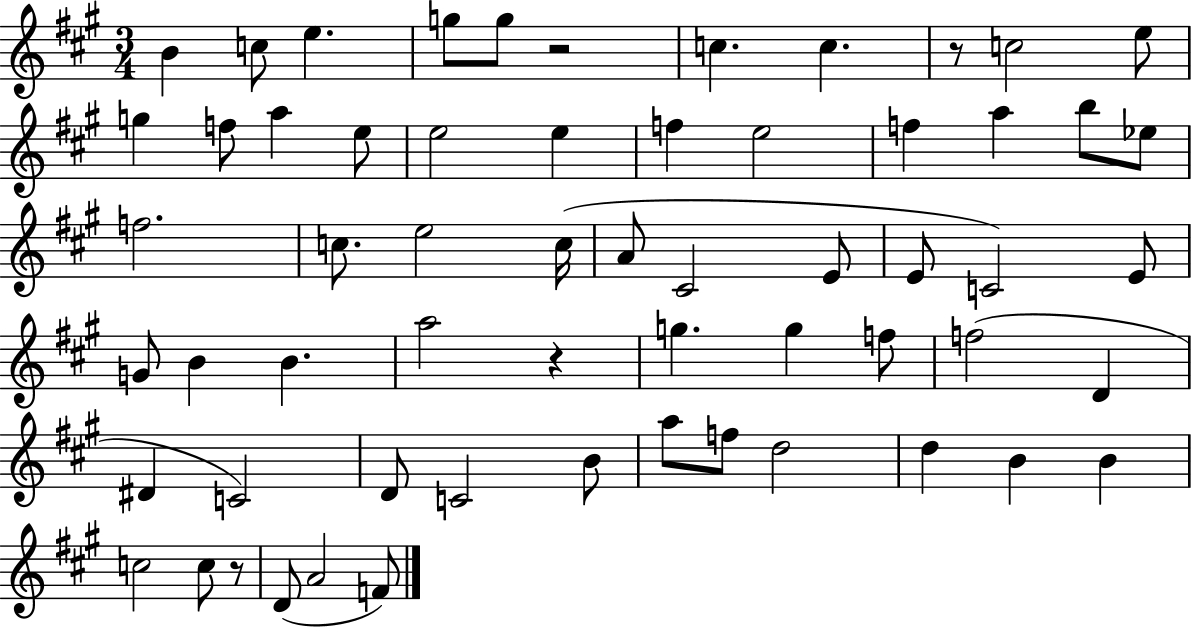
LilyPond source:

{
  \clef treble
  \numericTimeSignature
  \time 3/4
  \key a \major
  b'4 c''8 e''4. | g''8 g''8 r2 | c''4. c''4. | r8 c''2 e''8 | \break g''4 f''8 a''4 e''8 | e''2 e''4 | f''4 e''2 | f''4 a''4 b''8 ees''8 | \break f''2. | c''8. e''2 c''16( | a'8 cis'2 e'8 | e'8 c'2) e'8 | \break g'8 b'4 b'4. | a''2 r4 | g''4. g''4 f''8 | f''2( d'4 | \break dis'4 c'2) | d'8 c'2 b'8 | a''8 f''8 d''2 | d''4 b'4 b'4 | \break c''2 c''8 r8 | d'8( a'2 f'8) | \bar "|."
}